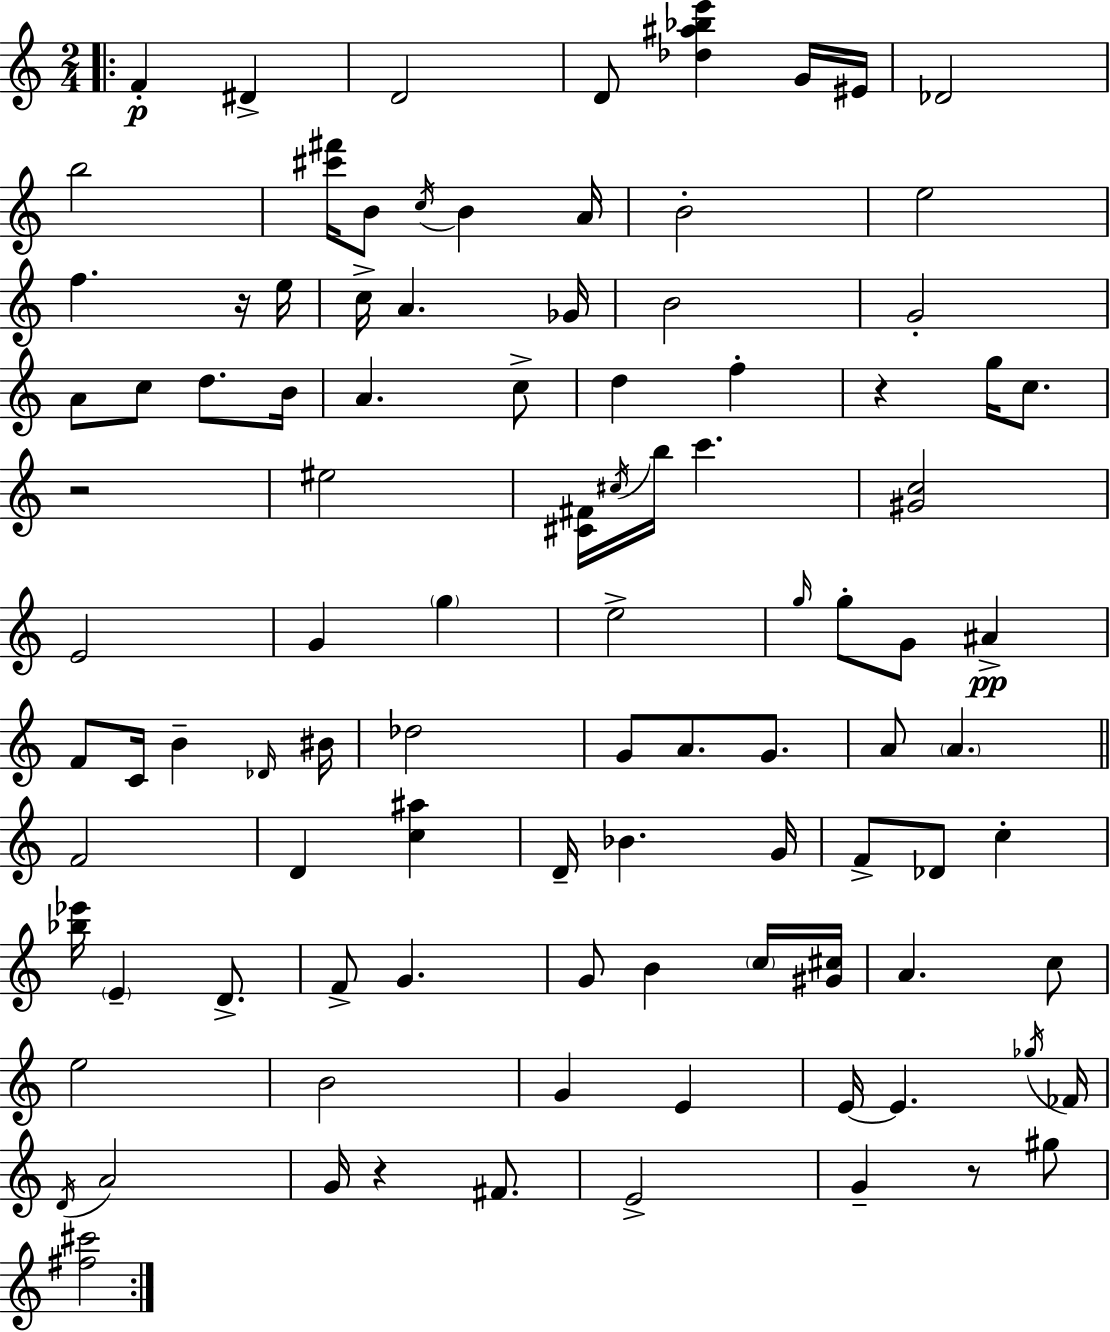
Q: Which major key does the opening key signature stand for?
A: C major